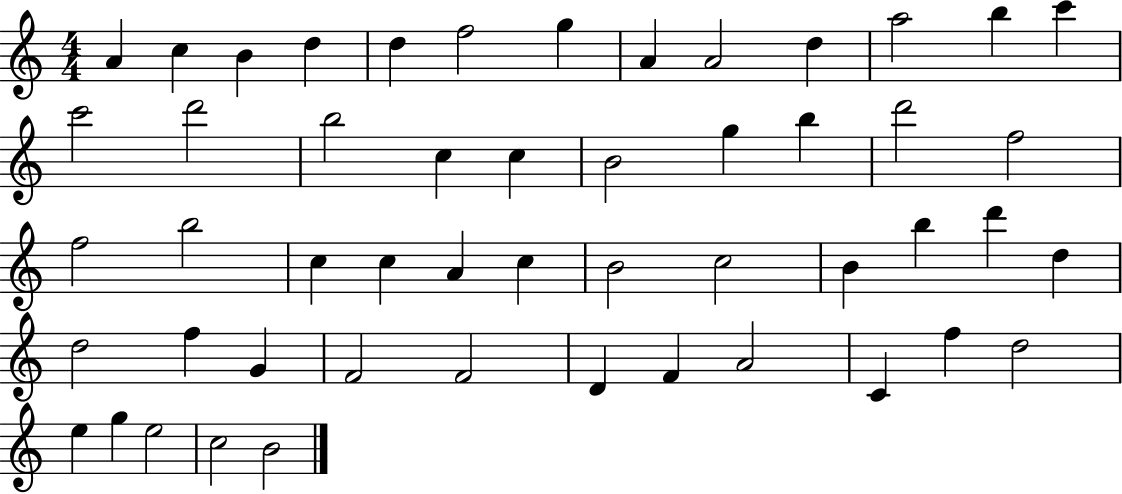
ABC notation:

X:1
T:
M:4/4
L:1/8
K:C
A2 c2 B2 d2 | d2 f4 g2 | A2 A4 d2 | a4 b2 c'2 |
c'4 d'4 | b4 c2 c2 | B4 g2 b2 | d'4 f4 |
f4 b4 | c2 c2 A2 c2 | B4 c4 | B2 b2 d'2 d2 |
d4 f2 G2 | F4 F4 | D2 F2 A4 | C2 f2 d4 |
e2 g2 e4 | c4 B4 |]